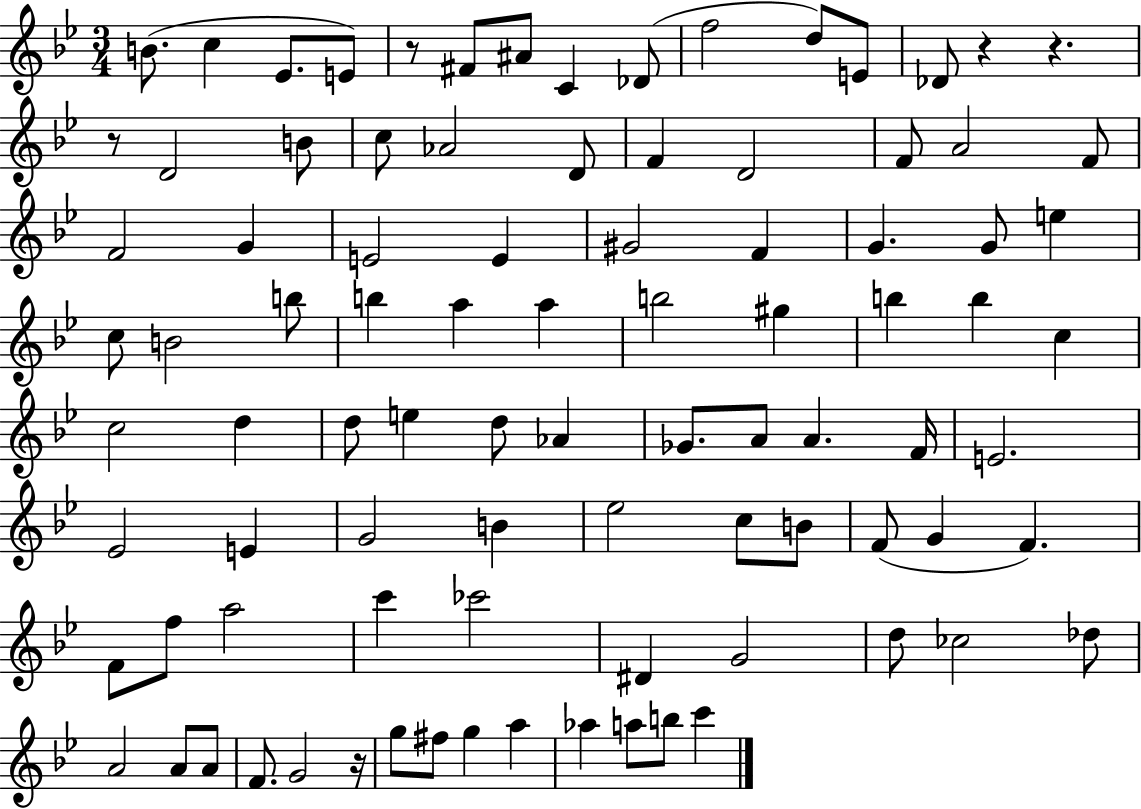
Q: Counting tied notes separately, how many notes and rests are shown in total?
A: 91